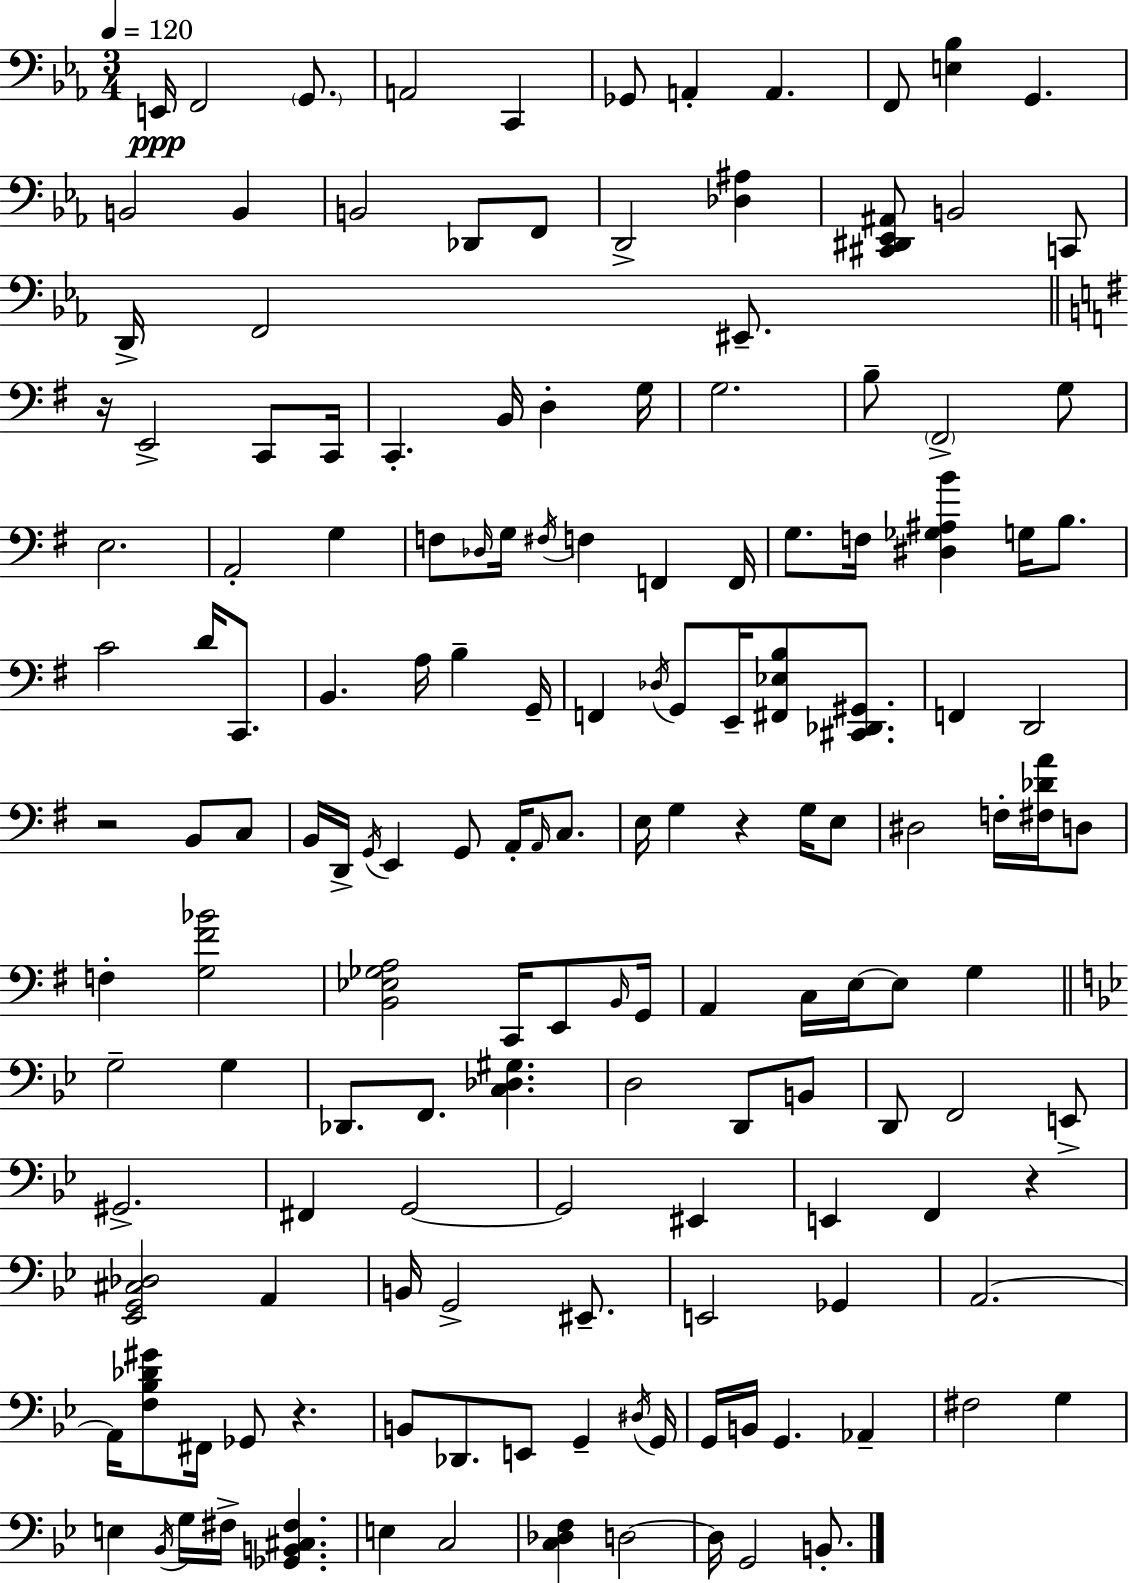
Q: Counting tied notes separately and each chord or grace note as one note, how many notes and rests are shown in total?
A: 154